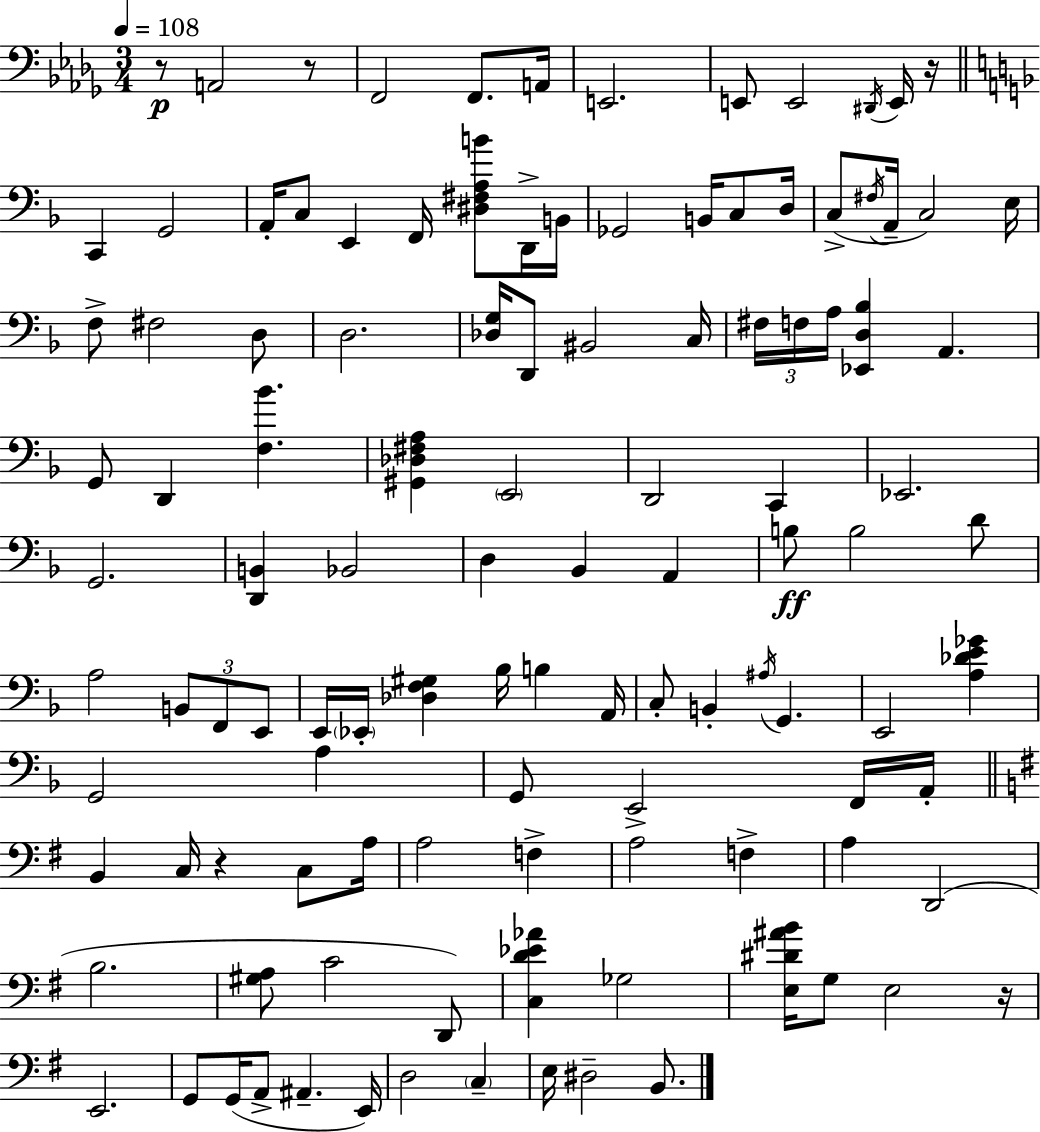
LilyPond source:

{
  \clef bass
  \numericTimeSignature
  \time 3/4
  \key bes \minor
  \tempo 4 = 108
  r8\p a,2 r8 | f,2 f,8. a,16 | e,2. | e,8 e,2 \acciaccatura { dis,16 } e,16 r16 | \break \bar "||" \break \key f \major c,4 g,2 | a,16-. c8 e,4 f,16 <dis fis a b'>8 d,16-> b,16 | ges,2 b,16 c8 d16 | c8->( \acciaccatura { fis16 } a,16-- c2) e16 | \break f8-> fis2 d8 | d2. | <des g>16 d,8 bis,2 c16 | \tuplet 3/2 { fis16 f16 a16 } <ees, d bes>4 a,4. | \break g,8 d,4 <f bes'>4. | <gis, des fis a>4 \parenthesize e,2 | d,2 c,4 | ees,2. | \break g,2. | <d, b,>4 bes,2 | d4 bes,4 a,4 | b8\ff b2 d'8 | \break a2 \tuplet 3/2 { b,8 f,8 e,8 } | e,16 \parenthesize ees,16-. <des f gis>4 bes16 b4 a,16 | c8-. b,4-. \acciaccatura { ais16 } g,4. | e,2 <a des' e' ges'>4 | \break g,2 a4 | g,8 e,2-> f,16 a,16-. | \bar "||" \break \key g \major b,4 c16 r4 c8 a16 | a2 f4-> | a2 f4-> | a4 d,2( | \break b2. | <gis a>8 c'2 d,8) | <c d' ees' aes'>4 ges2 | <e dis' ais' b'>16 g8 e2 r16 | \break e,2. | g,8 g,16( a,8-> ais,4.-- e,16) | d2 \parenthesize c4-- | e16 dis2-- b,8. | \break \bar "|."
}